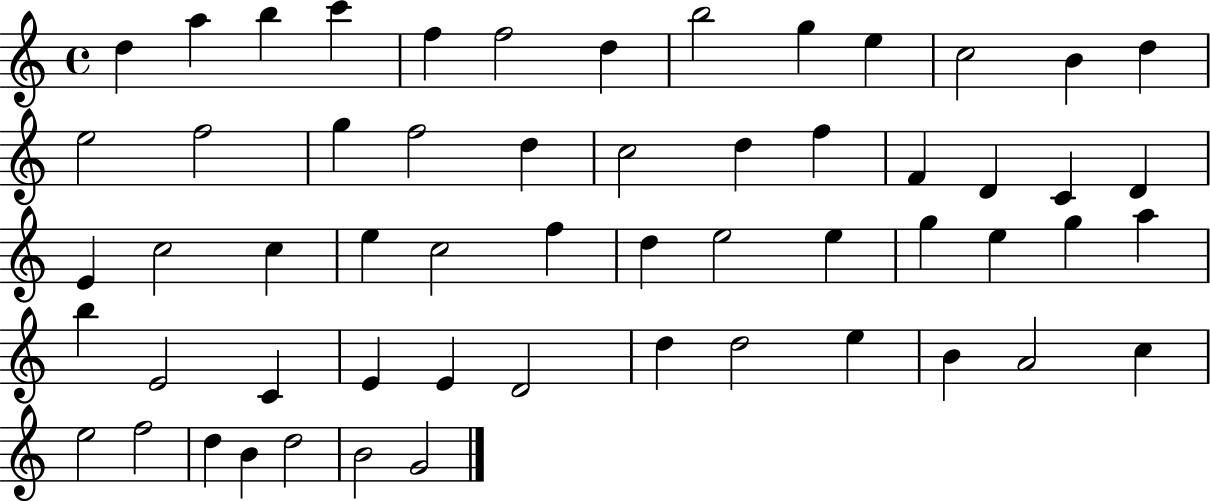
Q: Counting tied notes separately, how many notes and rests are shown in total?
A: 57